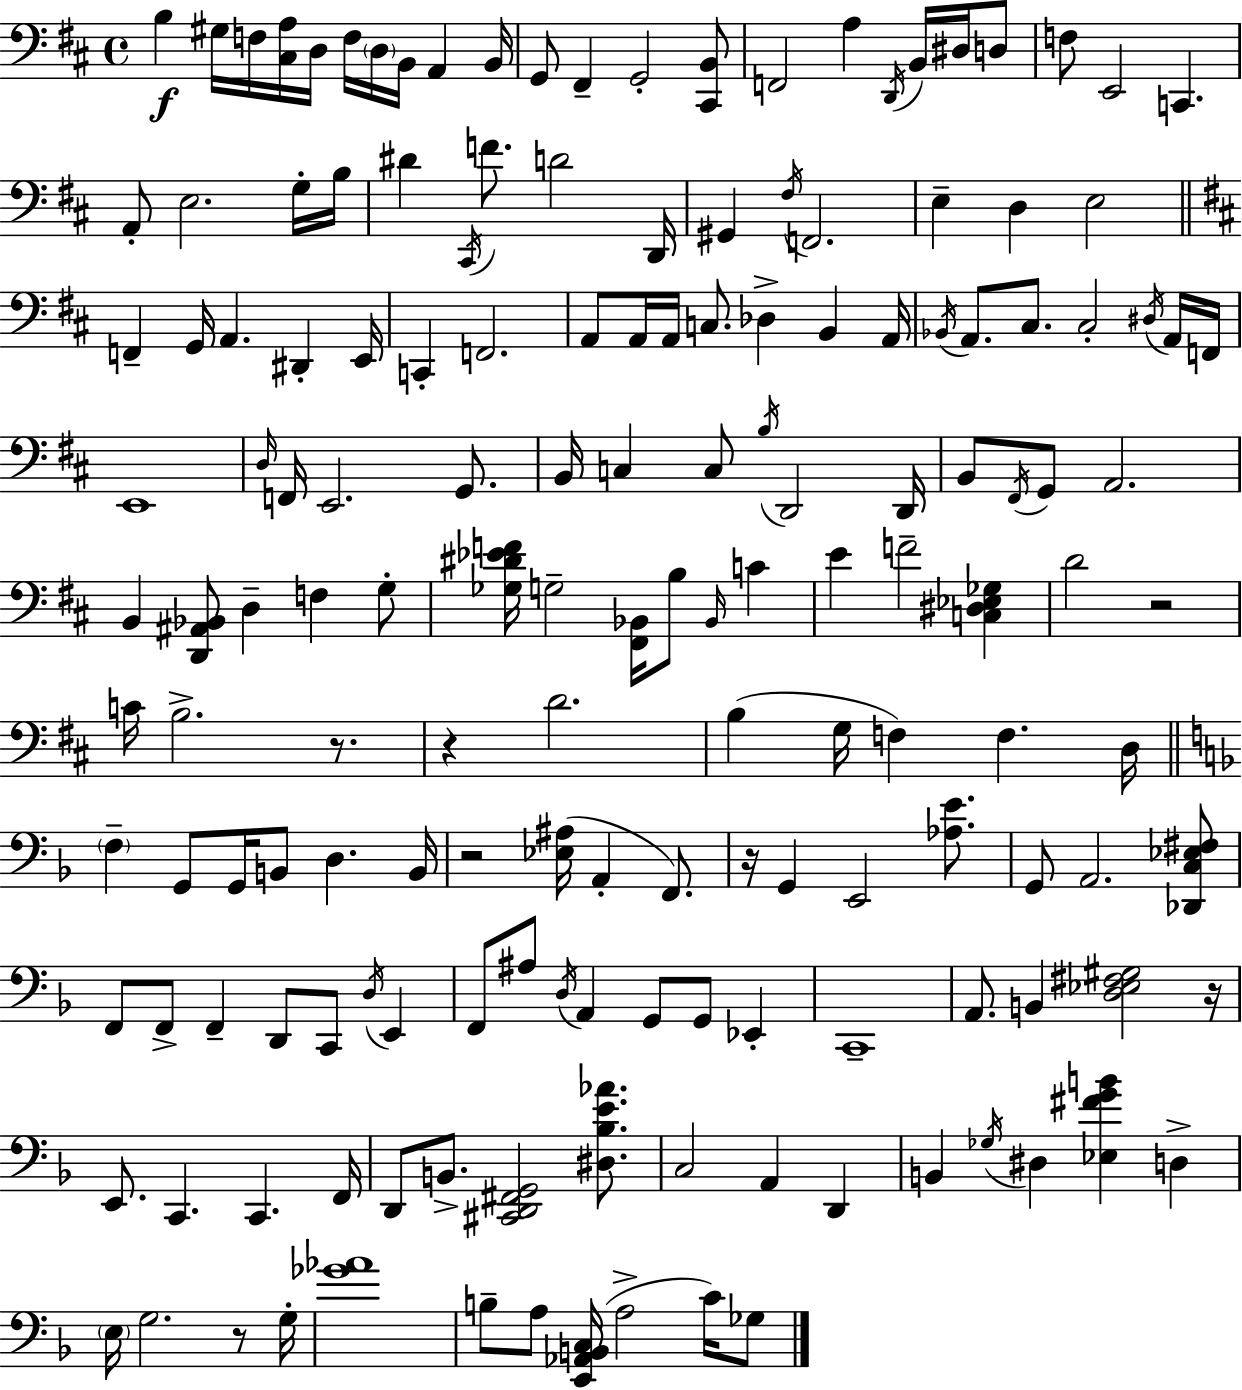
X:1
T:
M:C
L:1/8
K:D clef=bass
!f!B,2 ^G,/2 =F,/2 [C,A,]/2 D,/2 =F,/2 D,/2 B,,/2 A,,2 B,,/2 | G,, !tenuto!F,,2 .G,,4 [C,,B,,] | =F,,4 A,2 {/D,,/2} B,,/2 ^D,/2 =D, | =F, E,,4 =C,,3 |
.A,, E,6 .G,/2 B,/2 | ^D2 {/C,,/2} =F3/2 =D4 =D,,/2 | ^G,,2 {/F,/2} =F,,6 | !tenuto!E,2 D,2 E,4 ||
K:D clef=bass
!tenuto!=F,,2 G,,/2 A,,3 .^D,,2 E,,/2 | .=C,,2 =F,,6 | A,, A,,/2 A,,/2 =C,3/2 !accent!_D,2 B,,2 A,,/2 | {/_B,,/2} A,,3/2 C,3/2 .C,4 {/^D,/2} A,,/2 =F,,/2 |
E,,8 | {D,/2} =F,,/2 E,,6 G,,3/2 | B,,/2 =C,2 =C, {/B,/2} D,,4 D,,/2 | B,, {/F,,/2} G,, A,,6 |
B,,2 [D,,^A,,_B,,] !tenuto!D,2 =F,2 .G, | [_G,^D_E=F]/2 !tenuto!=G,4 [^F,,_B,,]/2 =B, {_B,,/2} =C2 | E2 !tenuto!=F4 [=C,^D,_E,_G,]2 | D4 z4 |
=C/2 !accent!B,6 z3/2 | z2 D6 | (B,2 G,/2 =F,2) =F,3 D,/2 ||
K:Dm clef=bass
!tenuto!F,2 G,, G,,/2 =B,, D,3 =B,,/2 | z4 ([_E,^A,]/2 .=A,,2 F,,3/2) | z/2 G,,2 E,,4 [_A,E]3/2 | G,, A,,6 [_D,,C,_E,^F,] |
F,, !accent!F,, !tenuto!F,,2 D,, C,, {/D,/2} E,,2 | F,, ^A, {/D,/2} =A,,2 G,, G,, ._E,,2 | !tenuto!C,,8 | A,,3/2 =B,,2 [D,_E,^F,^G,]4 z/2 |
E,,3/2 C,,3 C,,3 F,,/2 | D,, !accent!=B,,3/2 [^C,,D,,^F,,G,,]4 [^D,_B,E_A]3/2 | C,4 A,,2 D,,2 | =B,,2 {/_G,/2} ^D,2 [_E,^F=G=B]2 !accent!=D,2 |
E,/2 G,6 z .G,/2 | [_G_A]8 | !tenuto!=B, A, ([E,,_A,,=B,,C,]/2 !accent!=A,4 C/2) _G, |]